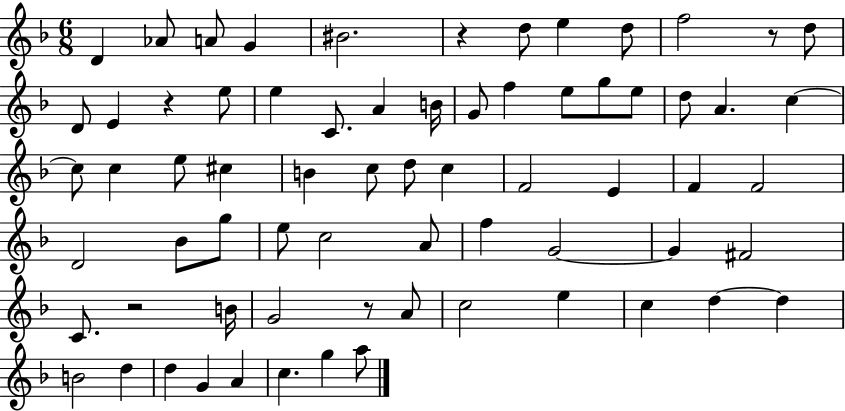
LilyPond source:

{
  \clef treble
  \numericTimeSignature
  \time 6/8
  \key f \major
  d'4 aes'8 a'8 g'4 | bis'2. | r4 d''8 e''4 d''8 | f''2 r8 d''8 | \break d'8 e'4 r4 e''8 | e''4 c'8. a'4 b'16 | g'8 f''4 e''8 g''8 e''8 | d''8 a'4. c''4~ | \break c''8 c''4 e''8 cis''4 | b'4 c''8 d''8 c''4 | f'2 e'4 | f'4 f'2 | \break d'2 bes'8 g''8 | e''8 c''2 a'8 | f''4 g'2~ | g'4 fis'2 | \break c'8. r2 b'16 | g'2 r8 a'8 | c''2 e''4 | c''4 d''4~ d''4 | \break b'2 d''4 | d''4 g'4 a'4 | c''4. g''4 a''8 | \bar "|."
}